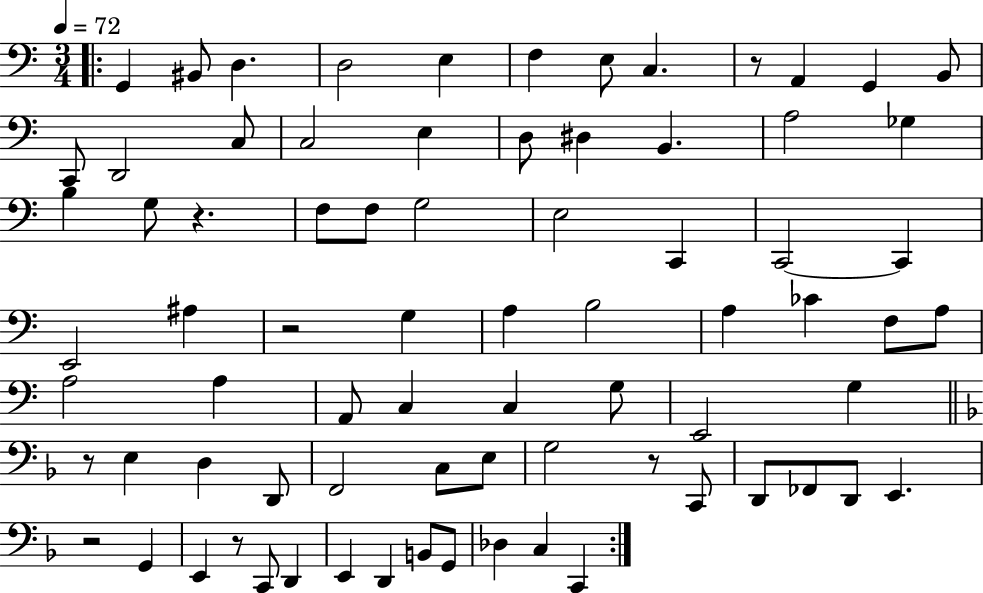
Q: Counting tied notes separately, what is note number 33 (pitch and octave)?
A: G3